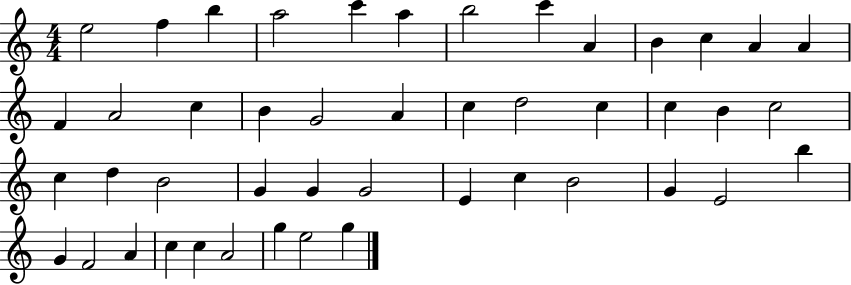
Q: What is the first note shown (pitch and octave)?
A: E5